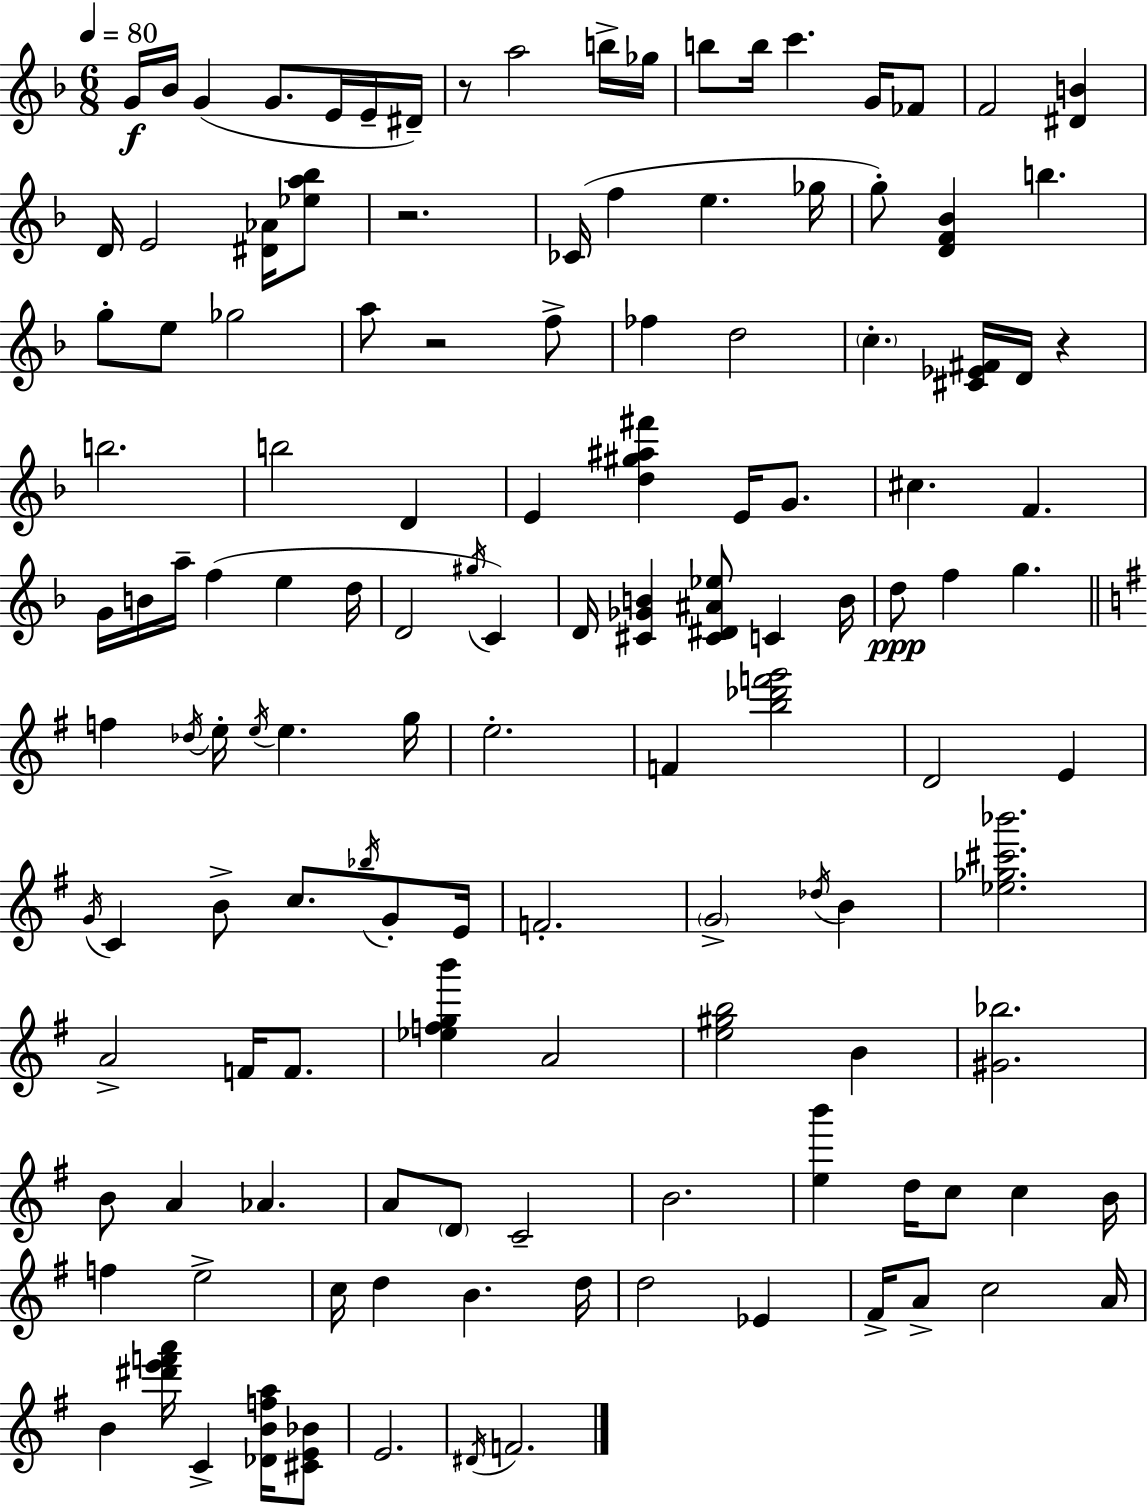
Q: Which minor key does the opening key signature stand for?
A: D minor